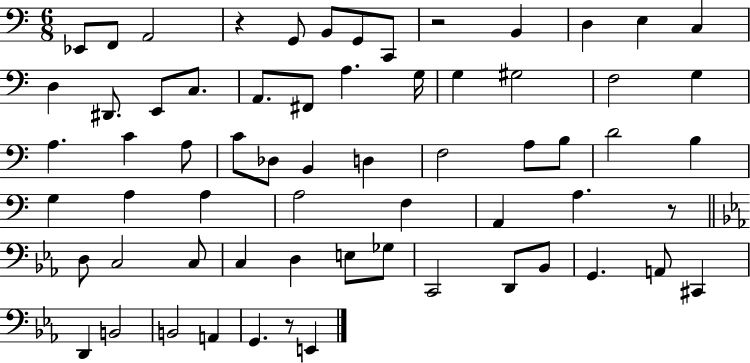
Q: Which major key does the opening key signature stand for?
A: C major